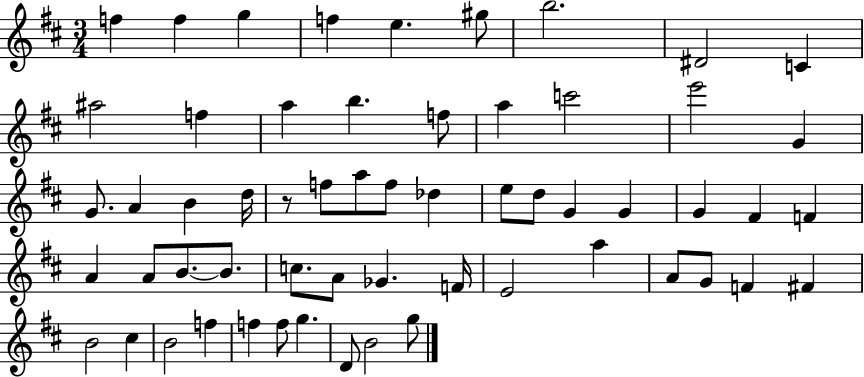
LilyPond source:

{
  \clef treble
  \numericTimeSignature
  \time 3/4
  \key d \major
  f''4 f''4 g''4 | f''4 e''4. gis''8 | b''2. | dis'2 c'4 | \break ais''2 f''4 | a''4 b''4. f''8 | a''4 c'''2 | e'''2 g'4 | \break g'8. a'4 b'4 d''16 | r8 f''8 a''8 f''8 des''4 | e''8 d''8 g'4 g'4 | g'4 fis'4 f'4 | \break a'4 a'8 b'8.~ b'8. | c''8. a'8 ges'4. f'16 | e'2 a''4 | a'8 g'8 f'4 fis'4 | \break b'2 cis''4 | b'2 f''4 | f''4 f''8 g''4. | d'8 b'2 g''8 | \break \bar "|."
}